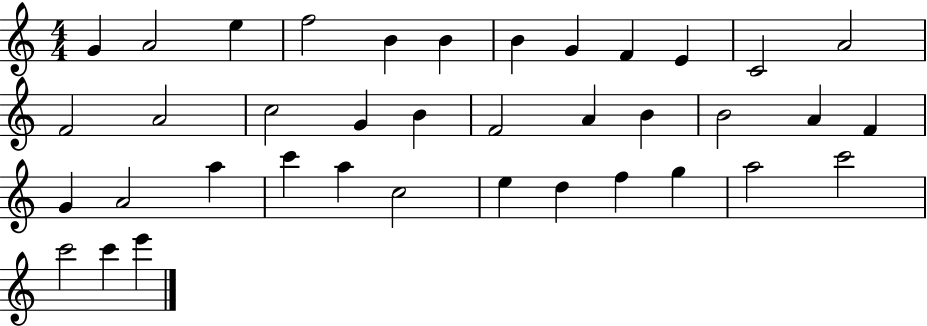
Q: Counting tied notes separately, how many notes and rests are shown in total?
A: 38